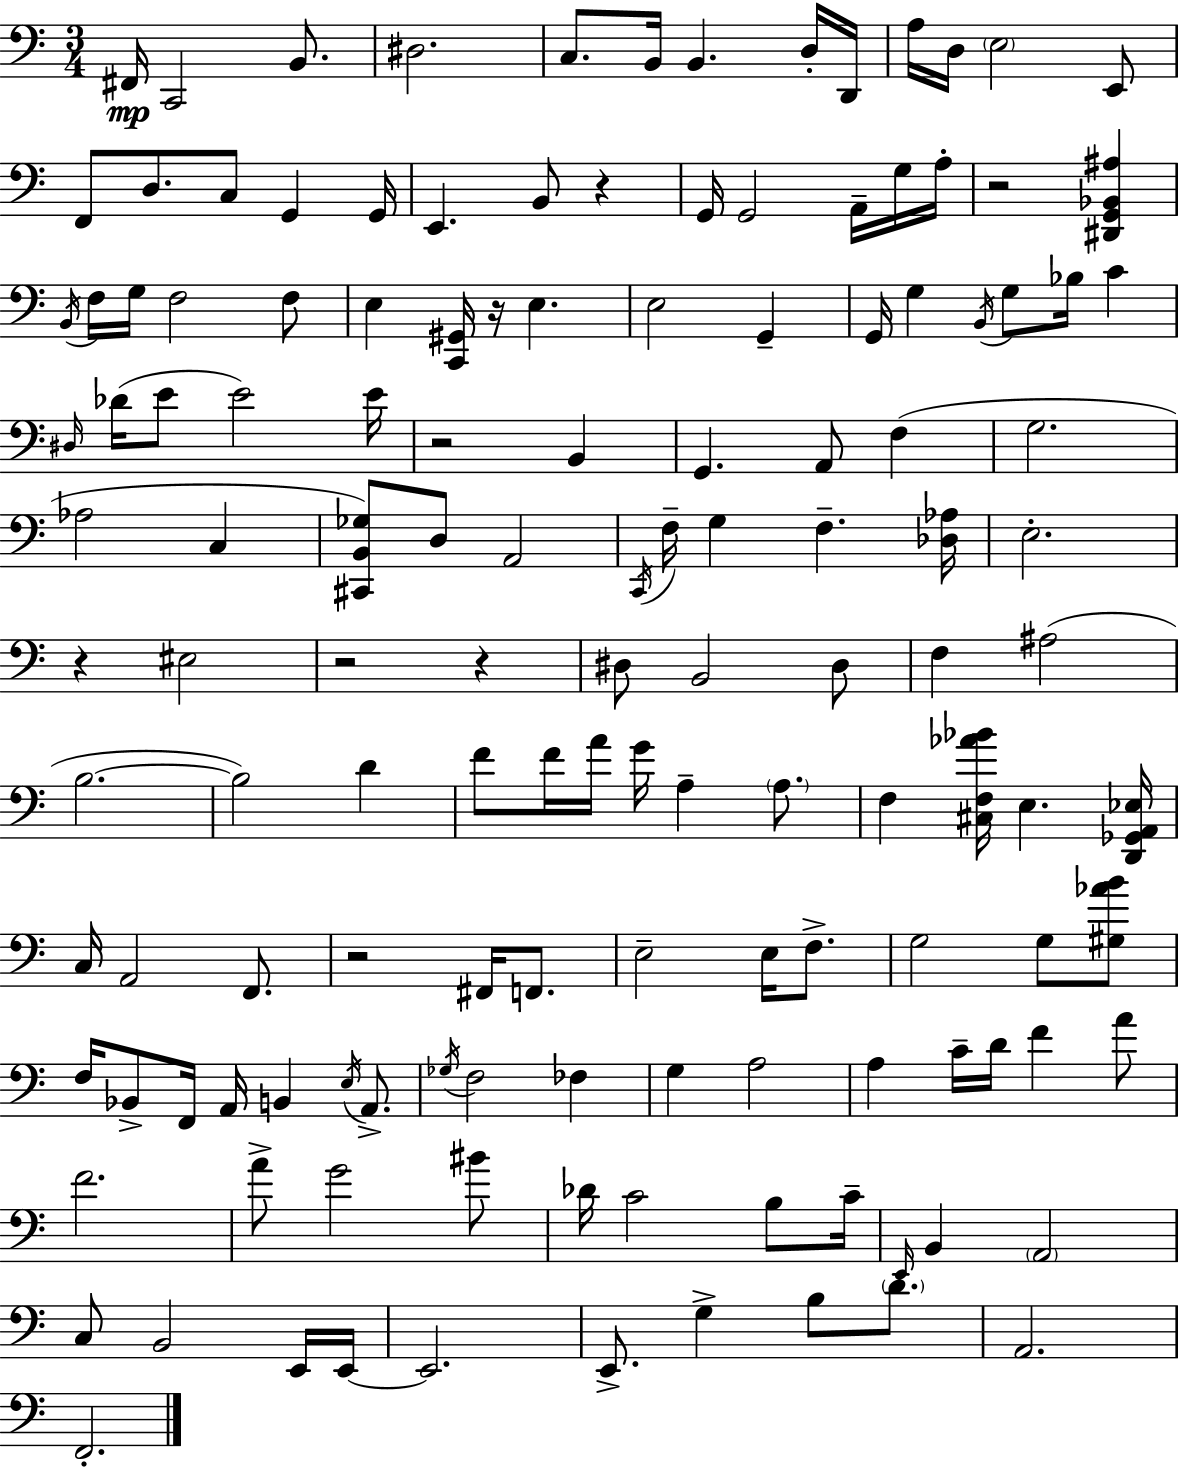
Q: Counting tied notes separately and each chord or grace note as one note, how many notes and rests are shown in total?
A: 140